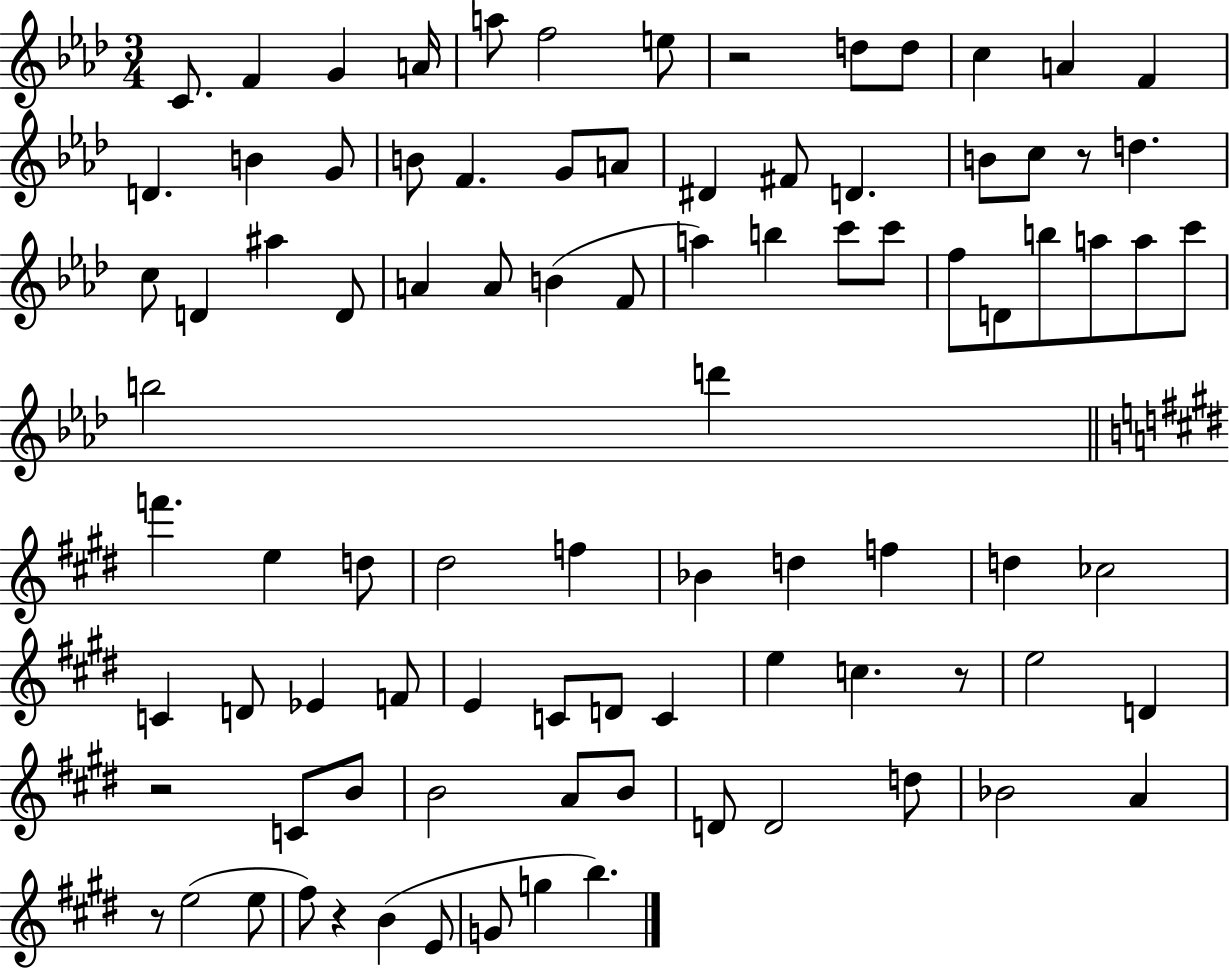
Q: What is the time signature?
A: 3/4